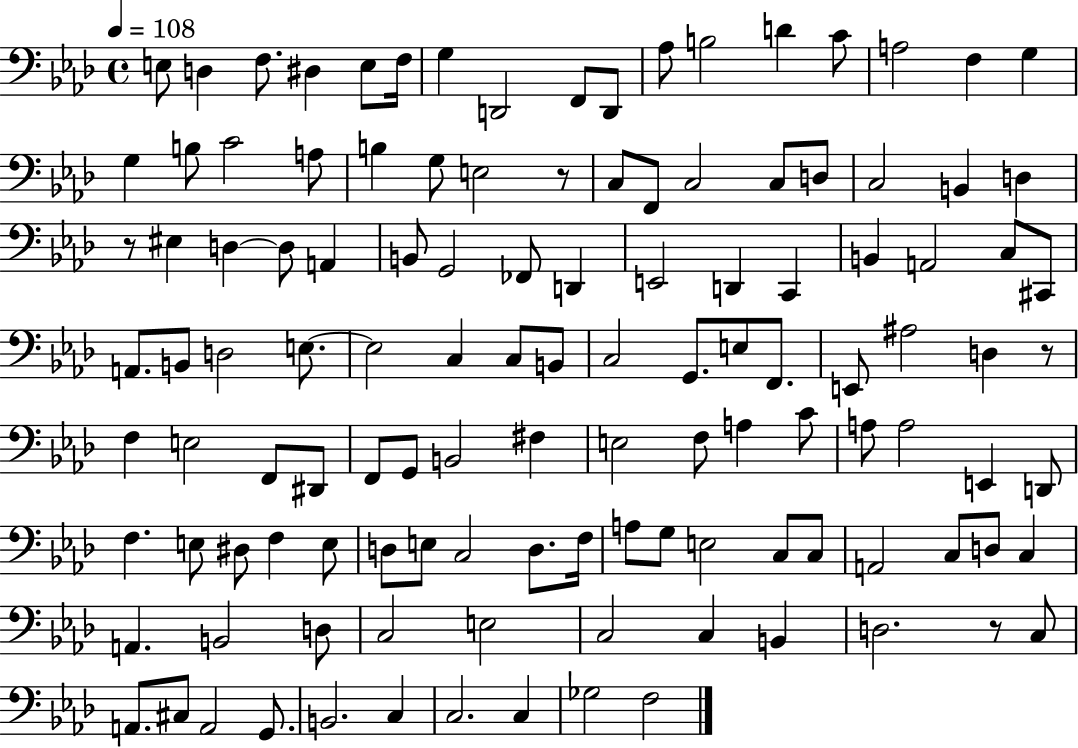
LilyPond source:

{
  \clef bass
  \time 4/4
  \defaultTimeSignature
  \key aes \major
  \tempo 4 = 108
  e8 d4 f8. dis4 e8 f16 | g4 d,2 f,8 d,8 | aes8 b2 d'4 c'8 | a2 f4 g4 | \break g4 b8 c'2 a8 | b4 g8 e2 r8 | c8 f,8 c2 c8 d8 | c2 b,4 d4 | \break r8 eis4 d4~ d8 a,4 | b,8 g,2 fes,8 d,4 | e,2 d,4 c,4 | b,4 a,2 c8 cis,8 | \break a,8. b,8 d2 e8.~ | e2 c4 c8 b,8 | c2 g,8. e8 f,8. | e,8 ais2 d4 r8 | \break f4 e2 f,8 dis,8 | f,8 g,8 b,2 fis4 | e2 f8 a4 c'8 | a8 a2 e,4 d,8 | \break f4. e8 dis8 f4 e8 | d8 e8 c2 d8. f16 | a8 g8 e2 c8 c8 | a,2 c8 d8 c4 | \break a,4. b,2 d8 | c2 e2 | c2 c4 b,4 | d2. r8 c8 | \break a,8. cis8 a,2 g,8. | b,2. c4 | c2. c4 | ges2 f2 | \break \bar "|."
}